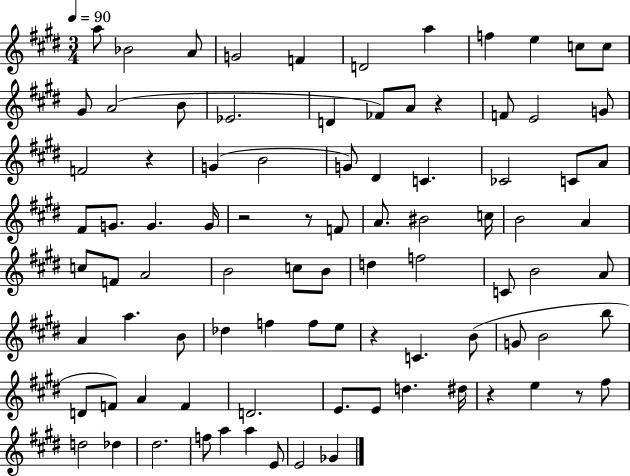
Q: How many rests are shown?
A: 7